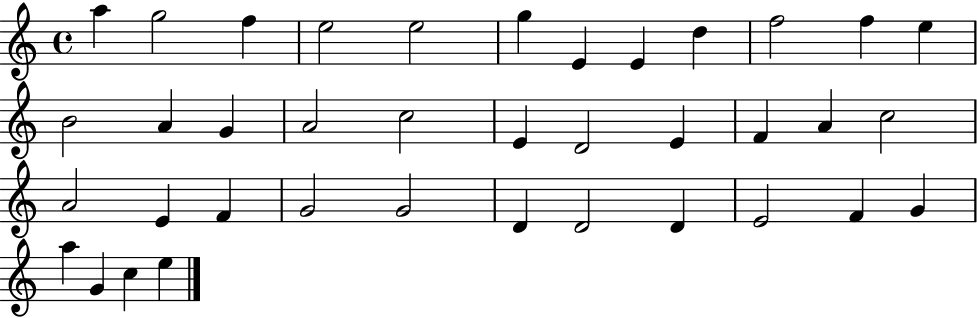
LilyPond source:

{
  \clef treble
  \time 4/4
  \defaultTimeSignature
  \key c \major
  a''4 g''2 f''4 | e''2 e''2 | g''4 e'4 e'4 d''4 | f''2 f''4 e''4 | \break b'2 a'4 g'4 | a'2 c''2 | e'4 d'2 e'4 | f'4 a'4 c''2 | \break a'2 e'4 f'4 | g'2 g'2 | d'4 d'2 d'4 | e'2 f'4 g'4 | \break a''4 g'4 c''4 e''4 | \bar "|."
}